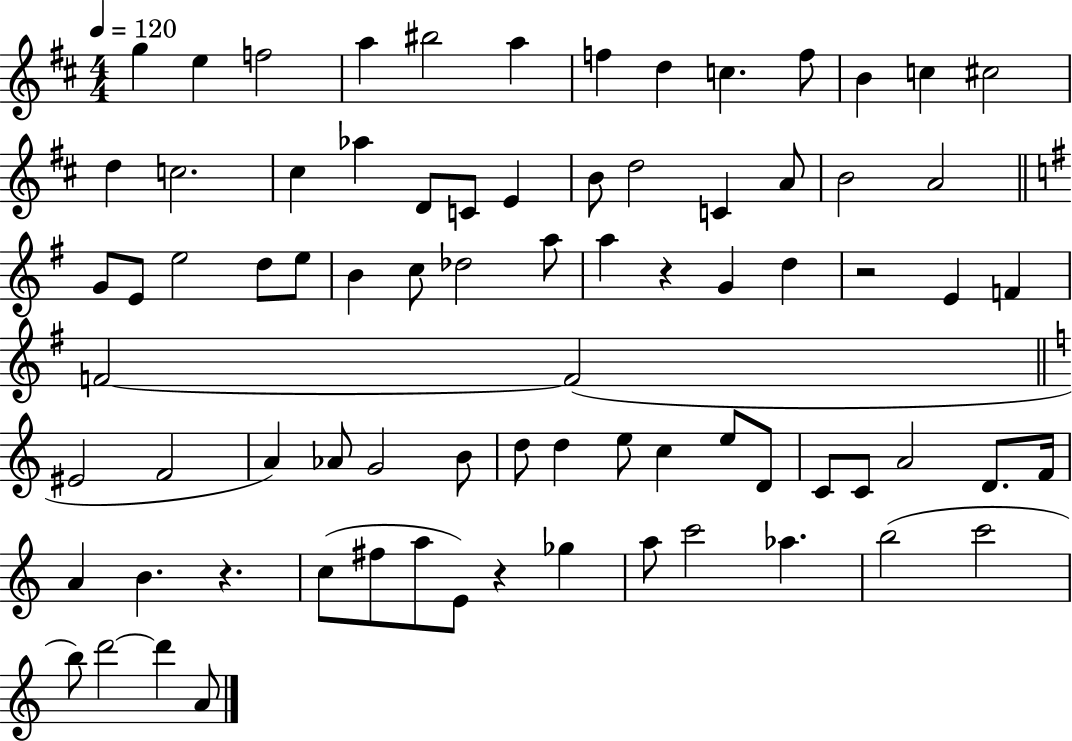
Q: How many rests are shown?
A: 4